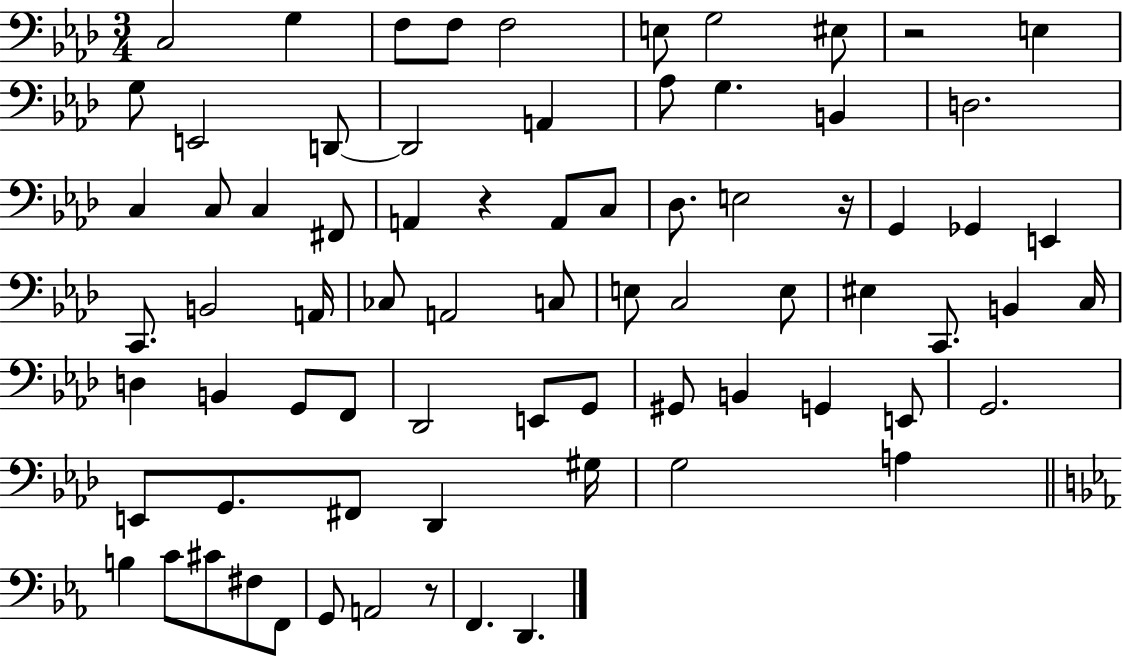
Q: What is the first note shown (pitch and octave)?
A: C3